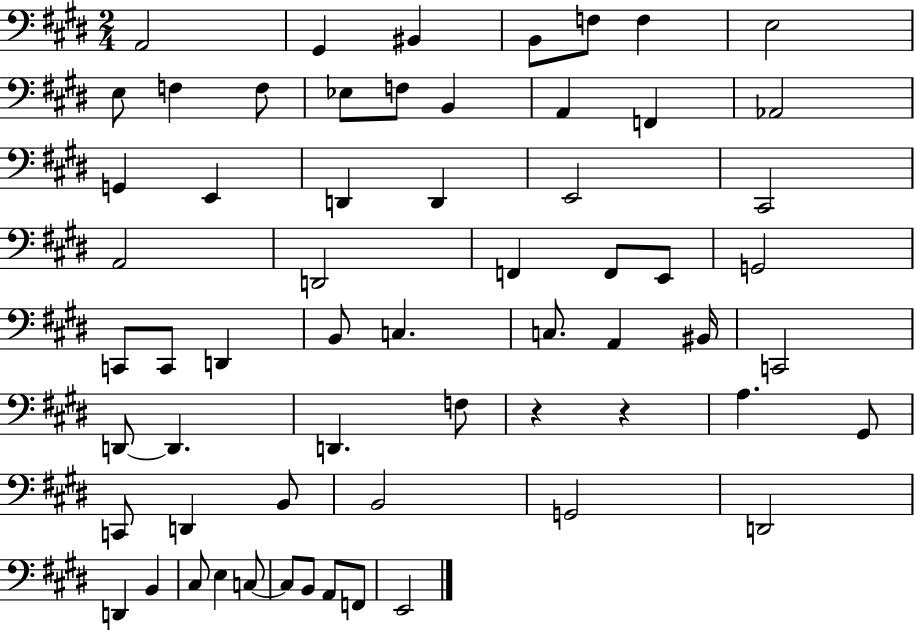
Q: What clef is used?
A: bass